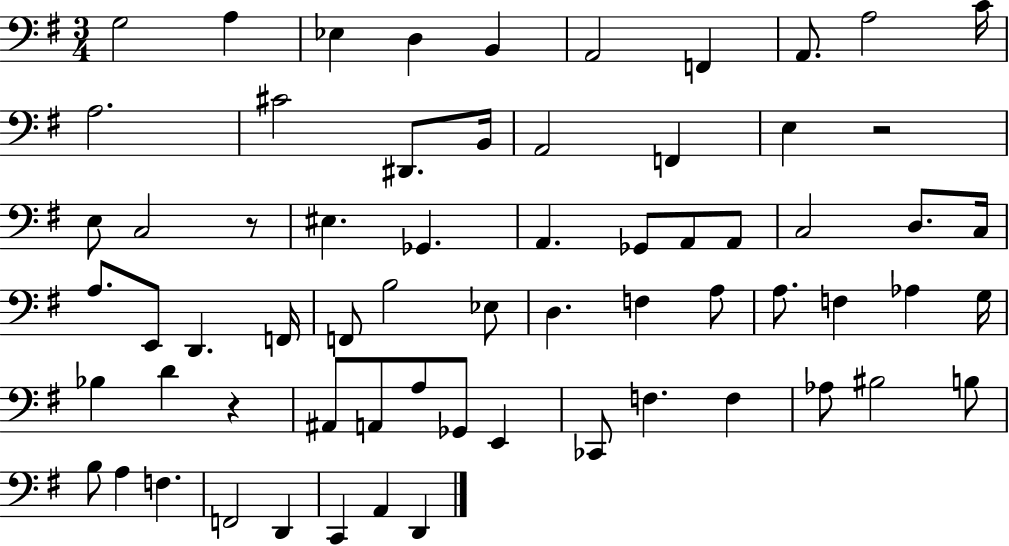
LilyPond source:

{
  \clef bass
  \numericTimeSignature
  \time 3/4
  \key g \major
  g2 a4 | ees4 d4 b,4 | a,2 f,4 | a,8. a2 c'16 | \break a2. | cis'2 dis,8. b,16 | a,2 f,4 | e4 r2 | \break e8 c2 r8 | eis4. ges,4. | a,4. ges,8 a,8 a,8 | c2 d8. c16 | \break a8. e,8 d,4. f,16 | f,8 b2 ees8 | d4. f4 a8 | a8. f4 aes4 g16 | \break bes4 d'4 r4 | ais,8 a,8 a8 ges,8 e,4 | ces,8 f4. f4 | aes8 bis2 b8 | \break b8 a4 f4. | f,2 d,4 | c,4 a,4 d,4 | \bar "|."
}